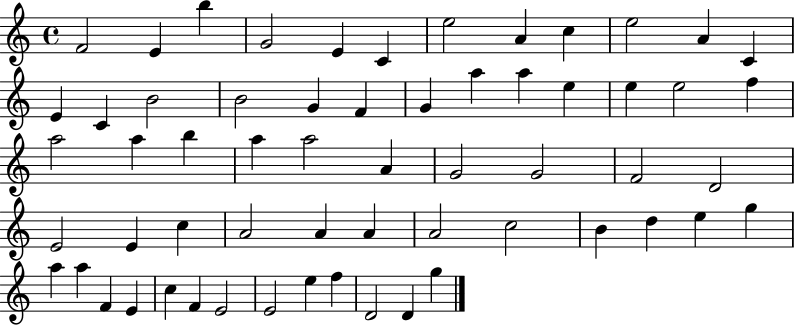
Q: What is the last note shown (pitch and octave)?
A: G5